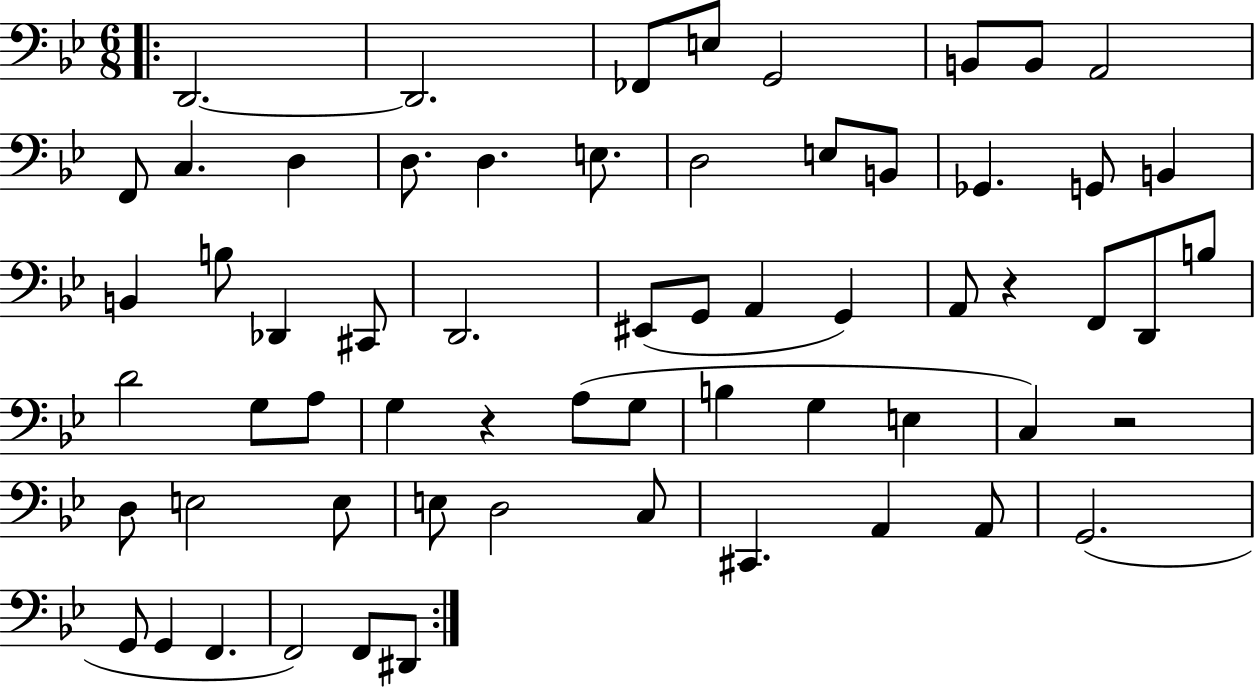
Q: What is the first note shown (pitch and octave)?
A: D2